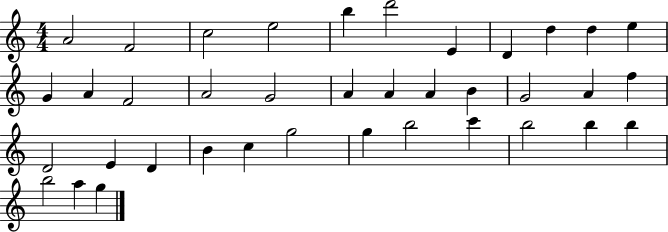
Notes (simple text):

A4/h F4/h C5/h E5/h B5/q D6/h E4/q D4/q D5/q D5/q E5/q G4/q A4/q F4/h A4/h G4/h A4/q A4/q A4/q B4/q G4/h A4/q F5/q D4/h E4/q D4/q B4/q C5/q G5/h G5/q B5/h C6/q B5/h B5/q B5/q B5/h A5/q G5/q